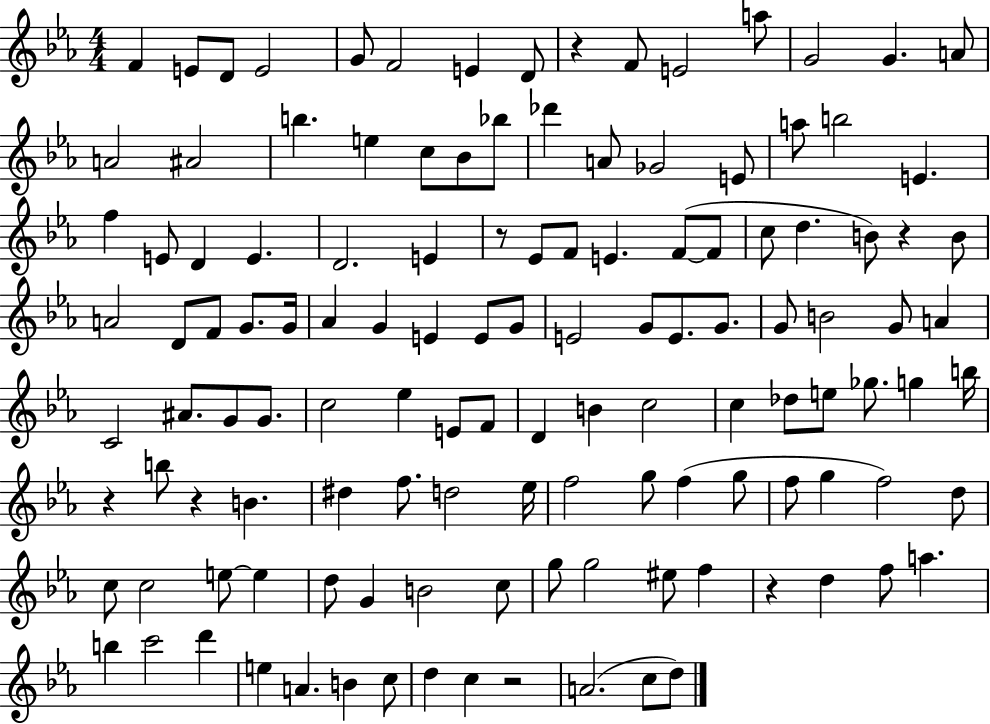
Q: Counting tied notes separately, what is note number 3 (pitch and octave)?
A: D4